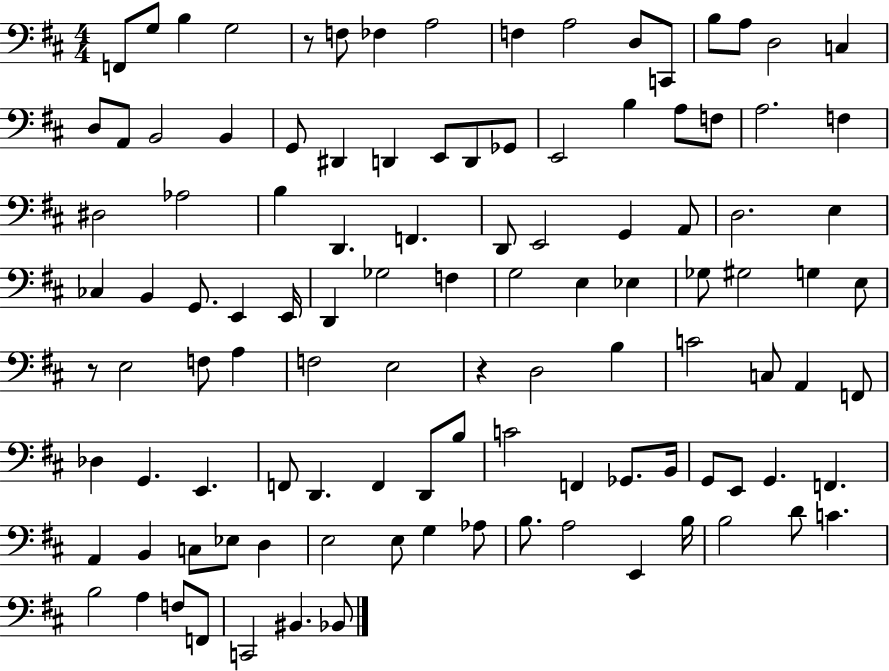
X:1
T:
M:4/4
L:1/8
K:D clef=bass
=F,, G, B,2 G,4 | z =F, _F,2 A,4 | =F,2 A,4 D, =C,, | B, A, D,4 =C,2 |
D, A,, B,,4 B,,2 | G,, ^D,,2 =D,,2 E,, =D,, _G,, | E,,4 B,2 A, =F, | A,6 =F,2 |
^D,4 _A,4 | B,2 D,,3 =F,,3 | D,, E,,4 G,,2 A,, | D,6 E,2 |
_C,2 B,,2 G,,3/2 E,,2 E,,/2 | D,,2 _G,4 =F,2 | G,4 E,2 _E,2 | _G, ^G,4 =G,2 E, |
z E,4 =F, A,2 | =F,4 E,4 | z2 D,4 B,2 | =C4 =C, A,,2 =F,, |
_D,2 G,,3 E,,3 | =F,, D,,3 =F,,2 D,, B, | =C4 =F,,2 _G,,3/2 B,,/2 | G,, E,, G,,3 =F,,3 |
A,,2 B,,2 =C, _E, D,2 | E,4 E, G,2 _A, | B,3/2 A,4 E,,2 B,/2 | B,4 D =C3 |
B,4 A,2 =F, =F,, | =C,,4 ^B,,3 _B,, |]